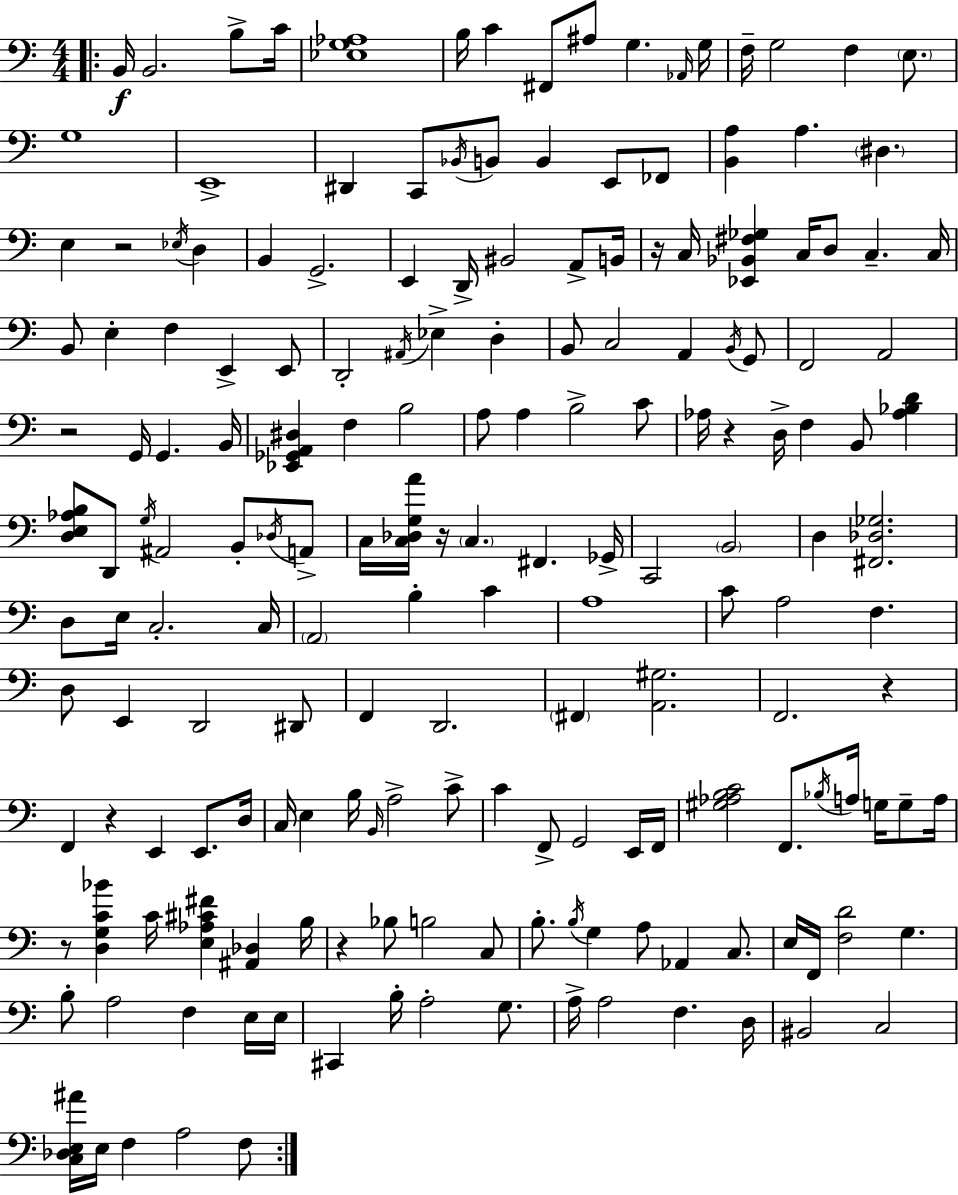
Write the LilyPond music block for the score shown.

{
  \clef bass
  \numericTimeSignature
  \time 4/4
  \key c \major
  \repeat volta 2 { \bar ".|:" b,16\f b,2. b8-> c'16 | <ees g aes>1 | b16 c'4 fis,8 ais8 g4. \grace { aes,16 } g16 | f16-- g2 f4 \parenthesize e8. | \break g1 | e,1-> | dis,4 c,8 \acciaccatura { bes,16 } b,8 b,4 e,8 fes,8 | <b, a>4 a4. \parenthesize dis4. | \break e4 r2 \acciaccatura { ees16 } d4 | b,4 g,2.-> | e,4 d,16-> bis,2 a,8-> b,16 | r16 c16 <ees, bes, fis ges>4 c16 d8 c4.-- c16 | \break b,8 e4-. f4 e,4-> e,8 | d,2-. \acciaccatura { ais,16 } ees4-> d4-. | b,8 c2 a,4 \acciaccatura { b,16 } g,8 | f,2 a,2 | \break r2 g,16 g,4. b,16 | <ees, ges, a, dis>4 f4 b2 | a8 a4 b2-> c'8 | aes16 r4 d16-> f4 b,8 <aes bes d'>4 | \break <d e aes b>8 d,8 \acciaccatura { g16 } ais,2 b,8-. \acciaccatura { des16 } a,8-> | c16 <c des g a'>16 r16 \parenthesize c4. fis,4. ges,16-> | c,2 \parenthesize b,2 | d4 <fis, des ges>2. | \break d8 e16 c2.-. c16 | \parenthesize a,2 b4-. c'4 | a1 | c'8 a2 f4. | \break d8 e,4 d,2 dis,8 | f,4 d,2. | \parenthesize fis,4 <a, gis>2. | f,2. r4 | \break f,4 r4 e,4 e,8. d16 | c16 e4 b16 \grace { b,16 } a2-> c'8-> | c'4 f,8-> g,2 e,16 f,16 | <gis aes b c'>2 f,8. \acciaccatura { bes16 } a16 g16 g8-- a16 | \break r8 <d g c' bes'>4 c'16 <e aes cis' fis'>4 <ais, des>4 b16 | r4 bes8 b2 c8 | b8.-. \acciaccatura { b16 } g4 a8 aes,4 c8. | e16 f,16 <f d'>2 g4. | \break b8-. a2 f4 e16 e16 | cis,4 b16-. a2-. g8. | a16-> a2 f4. d16 | bis,2 c2 | \break <c des e ais'>16 e16 f4 a2 f8 | }
}